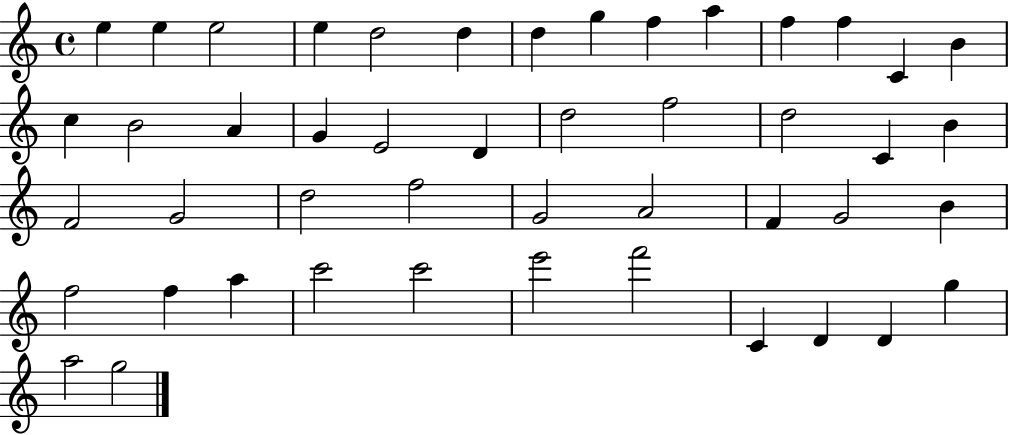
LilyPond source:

{
  \clef treble
  \time 4/4
  \defaultTimeSignature
  \key c \major
  e''4 e''4 e''2 | e''4 d''2 d''4 | d''4 g''4 f''4 a''4 | f''4 f''4 c'4 b'4 | \break c''4 b'2 a'4 | g'4 e'2 d'4 | d''2 f''2 | d''2 c'4 b'4 | \break f'2 g'2 | d''2 f''2 | g'2 a'2 | f'4 g'2 b'4 | \break f''2 f''4 a''4 | c'''2 c'''2 | e'''2 f'''2 | c'4 d'4 d'4 g''4 | \break a''2 g''2 | \bar "|."
}